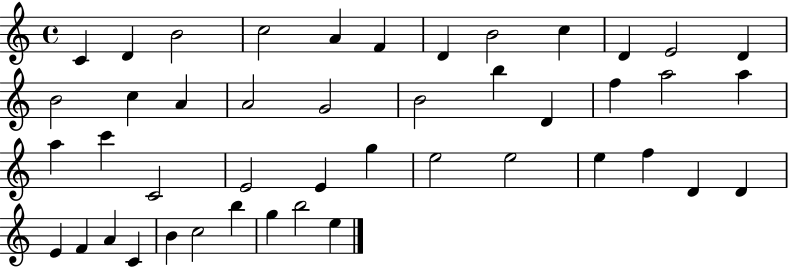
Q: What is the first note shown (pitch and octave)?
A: C4